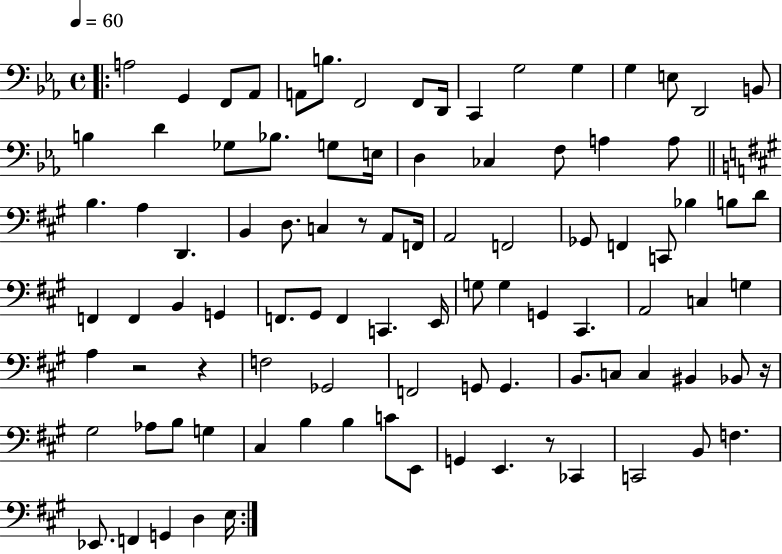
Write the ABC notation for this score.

X:1
T:
M:C
L:1/8
Q:1/4=60
K:Eb clef=bass
|: =A,4 G,,2 F,, _A,, | =A,, =B,3/2 F,,4 F,, D,,/2 | C,,2 G,4 G,2 | G,2 =E, D,,4 =B,, |
=B,2 D2 _G, _B,3/2 =G, =E,/2 | D,2 _C,2 F, =A,2 =A, ||
K:A clef=bass
B,3 A,2 D,,3 | B,,2 D,3/2 =C,2 z A,, =F,,/2 | A,,4 =F,,4 | _G,, =F,,2 =C,, _B,2 =B, D |
=F,,2 =F,,2 B,,2 =G,,2 | =F,,3/2 G,, =F,,2 =C,,3 E,,/2 | =G, =G,2 =G,,2 C,,3 | A,,4 =C,2 =G,2 |
A,2 z4 z2 | =F,4 _G,,4 | =F,,4 =G,, =G,,3 | B,,3/2 =C, =C,2 ^B,,2 _B,, z/2 |
G,4 _A, B, =G,2 | C,2 B,2 B,2 =C E,, | =G,,2 E,,3 z _C,,2 | =C,,4 B,, =F,3 |
_E,,3/2 =F,,2 =G,,2 D,2 =E,/2 :|